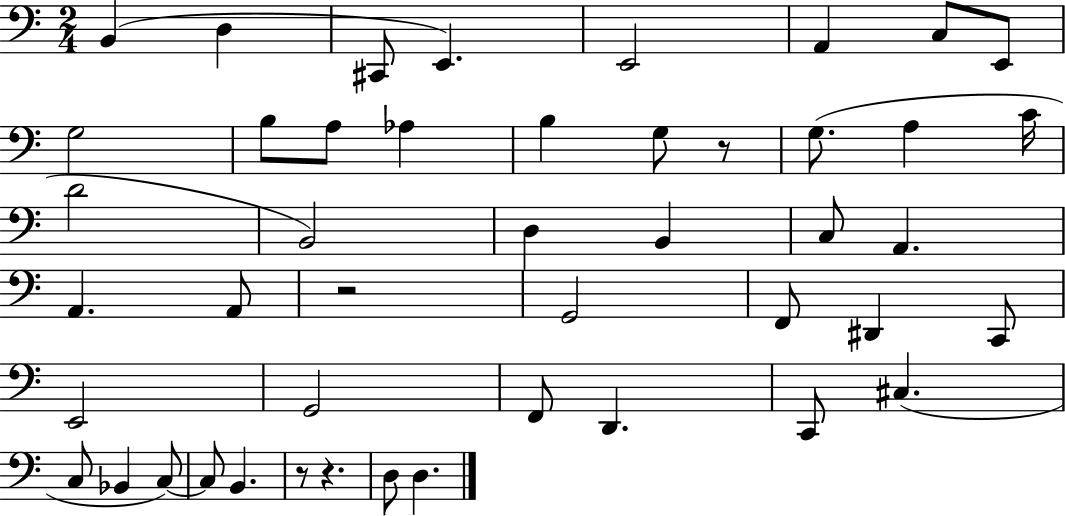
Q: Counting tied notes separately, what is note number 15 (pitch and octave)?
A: G3